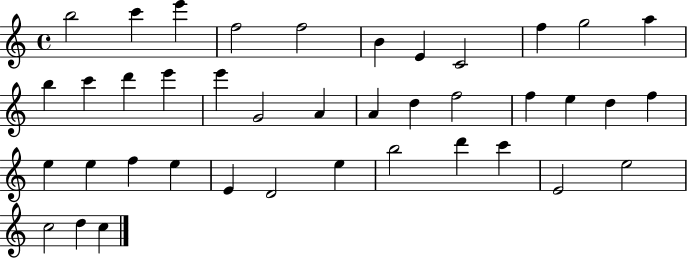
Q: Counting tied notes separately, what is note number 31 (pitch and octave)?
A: D4